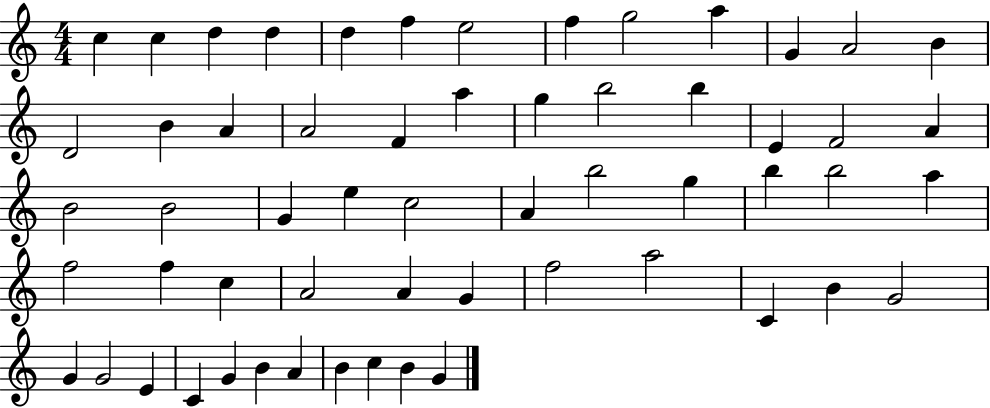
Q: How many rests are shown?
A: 0